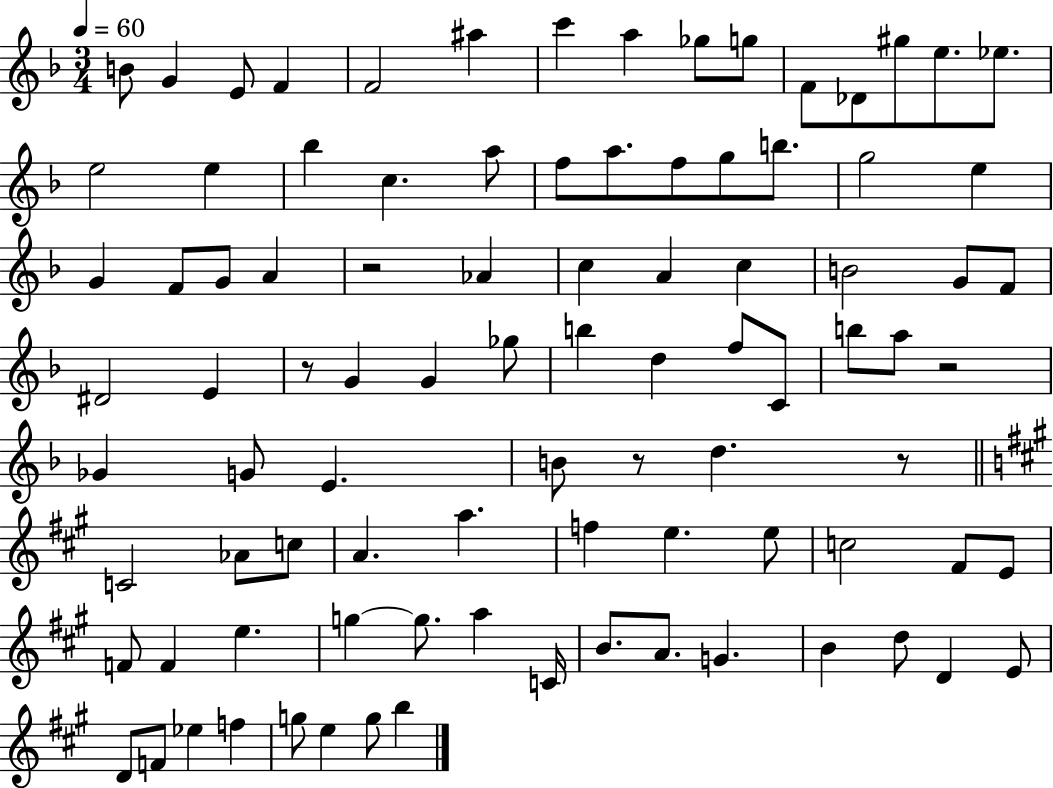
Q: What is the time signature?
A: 3/4